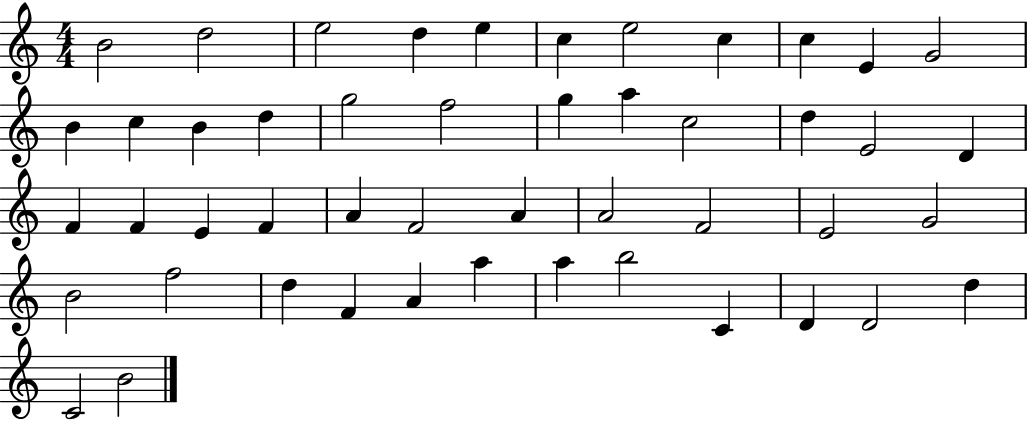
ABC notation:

X:1
T:
M:4/4
L:1/8
K:C
B4 d4 | e4 d2 e2 | c2 e4 c2 | c2 E2 G4 |
B2 c2 B2 d2 | g4 f4 | g2 a2 c4 | d2 E4 D2 |
F2 F2 E2 F2 | A2 F4 A2 | A4 F4 | E4 G4 |
B4 f4 | d2 F2 A2 a2 | a2 b4 C2 | D2 D4 d2 |
C4 B4 |]